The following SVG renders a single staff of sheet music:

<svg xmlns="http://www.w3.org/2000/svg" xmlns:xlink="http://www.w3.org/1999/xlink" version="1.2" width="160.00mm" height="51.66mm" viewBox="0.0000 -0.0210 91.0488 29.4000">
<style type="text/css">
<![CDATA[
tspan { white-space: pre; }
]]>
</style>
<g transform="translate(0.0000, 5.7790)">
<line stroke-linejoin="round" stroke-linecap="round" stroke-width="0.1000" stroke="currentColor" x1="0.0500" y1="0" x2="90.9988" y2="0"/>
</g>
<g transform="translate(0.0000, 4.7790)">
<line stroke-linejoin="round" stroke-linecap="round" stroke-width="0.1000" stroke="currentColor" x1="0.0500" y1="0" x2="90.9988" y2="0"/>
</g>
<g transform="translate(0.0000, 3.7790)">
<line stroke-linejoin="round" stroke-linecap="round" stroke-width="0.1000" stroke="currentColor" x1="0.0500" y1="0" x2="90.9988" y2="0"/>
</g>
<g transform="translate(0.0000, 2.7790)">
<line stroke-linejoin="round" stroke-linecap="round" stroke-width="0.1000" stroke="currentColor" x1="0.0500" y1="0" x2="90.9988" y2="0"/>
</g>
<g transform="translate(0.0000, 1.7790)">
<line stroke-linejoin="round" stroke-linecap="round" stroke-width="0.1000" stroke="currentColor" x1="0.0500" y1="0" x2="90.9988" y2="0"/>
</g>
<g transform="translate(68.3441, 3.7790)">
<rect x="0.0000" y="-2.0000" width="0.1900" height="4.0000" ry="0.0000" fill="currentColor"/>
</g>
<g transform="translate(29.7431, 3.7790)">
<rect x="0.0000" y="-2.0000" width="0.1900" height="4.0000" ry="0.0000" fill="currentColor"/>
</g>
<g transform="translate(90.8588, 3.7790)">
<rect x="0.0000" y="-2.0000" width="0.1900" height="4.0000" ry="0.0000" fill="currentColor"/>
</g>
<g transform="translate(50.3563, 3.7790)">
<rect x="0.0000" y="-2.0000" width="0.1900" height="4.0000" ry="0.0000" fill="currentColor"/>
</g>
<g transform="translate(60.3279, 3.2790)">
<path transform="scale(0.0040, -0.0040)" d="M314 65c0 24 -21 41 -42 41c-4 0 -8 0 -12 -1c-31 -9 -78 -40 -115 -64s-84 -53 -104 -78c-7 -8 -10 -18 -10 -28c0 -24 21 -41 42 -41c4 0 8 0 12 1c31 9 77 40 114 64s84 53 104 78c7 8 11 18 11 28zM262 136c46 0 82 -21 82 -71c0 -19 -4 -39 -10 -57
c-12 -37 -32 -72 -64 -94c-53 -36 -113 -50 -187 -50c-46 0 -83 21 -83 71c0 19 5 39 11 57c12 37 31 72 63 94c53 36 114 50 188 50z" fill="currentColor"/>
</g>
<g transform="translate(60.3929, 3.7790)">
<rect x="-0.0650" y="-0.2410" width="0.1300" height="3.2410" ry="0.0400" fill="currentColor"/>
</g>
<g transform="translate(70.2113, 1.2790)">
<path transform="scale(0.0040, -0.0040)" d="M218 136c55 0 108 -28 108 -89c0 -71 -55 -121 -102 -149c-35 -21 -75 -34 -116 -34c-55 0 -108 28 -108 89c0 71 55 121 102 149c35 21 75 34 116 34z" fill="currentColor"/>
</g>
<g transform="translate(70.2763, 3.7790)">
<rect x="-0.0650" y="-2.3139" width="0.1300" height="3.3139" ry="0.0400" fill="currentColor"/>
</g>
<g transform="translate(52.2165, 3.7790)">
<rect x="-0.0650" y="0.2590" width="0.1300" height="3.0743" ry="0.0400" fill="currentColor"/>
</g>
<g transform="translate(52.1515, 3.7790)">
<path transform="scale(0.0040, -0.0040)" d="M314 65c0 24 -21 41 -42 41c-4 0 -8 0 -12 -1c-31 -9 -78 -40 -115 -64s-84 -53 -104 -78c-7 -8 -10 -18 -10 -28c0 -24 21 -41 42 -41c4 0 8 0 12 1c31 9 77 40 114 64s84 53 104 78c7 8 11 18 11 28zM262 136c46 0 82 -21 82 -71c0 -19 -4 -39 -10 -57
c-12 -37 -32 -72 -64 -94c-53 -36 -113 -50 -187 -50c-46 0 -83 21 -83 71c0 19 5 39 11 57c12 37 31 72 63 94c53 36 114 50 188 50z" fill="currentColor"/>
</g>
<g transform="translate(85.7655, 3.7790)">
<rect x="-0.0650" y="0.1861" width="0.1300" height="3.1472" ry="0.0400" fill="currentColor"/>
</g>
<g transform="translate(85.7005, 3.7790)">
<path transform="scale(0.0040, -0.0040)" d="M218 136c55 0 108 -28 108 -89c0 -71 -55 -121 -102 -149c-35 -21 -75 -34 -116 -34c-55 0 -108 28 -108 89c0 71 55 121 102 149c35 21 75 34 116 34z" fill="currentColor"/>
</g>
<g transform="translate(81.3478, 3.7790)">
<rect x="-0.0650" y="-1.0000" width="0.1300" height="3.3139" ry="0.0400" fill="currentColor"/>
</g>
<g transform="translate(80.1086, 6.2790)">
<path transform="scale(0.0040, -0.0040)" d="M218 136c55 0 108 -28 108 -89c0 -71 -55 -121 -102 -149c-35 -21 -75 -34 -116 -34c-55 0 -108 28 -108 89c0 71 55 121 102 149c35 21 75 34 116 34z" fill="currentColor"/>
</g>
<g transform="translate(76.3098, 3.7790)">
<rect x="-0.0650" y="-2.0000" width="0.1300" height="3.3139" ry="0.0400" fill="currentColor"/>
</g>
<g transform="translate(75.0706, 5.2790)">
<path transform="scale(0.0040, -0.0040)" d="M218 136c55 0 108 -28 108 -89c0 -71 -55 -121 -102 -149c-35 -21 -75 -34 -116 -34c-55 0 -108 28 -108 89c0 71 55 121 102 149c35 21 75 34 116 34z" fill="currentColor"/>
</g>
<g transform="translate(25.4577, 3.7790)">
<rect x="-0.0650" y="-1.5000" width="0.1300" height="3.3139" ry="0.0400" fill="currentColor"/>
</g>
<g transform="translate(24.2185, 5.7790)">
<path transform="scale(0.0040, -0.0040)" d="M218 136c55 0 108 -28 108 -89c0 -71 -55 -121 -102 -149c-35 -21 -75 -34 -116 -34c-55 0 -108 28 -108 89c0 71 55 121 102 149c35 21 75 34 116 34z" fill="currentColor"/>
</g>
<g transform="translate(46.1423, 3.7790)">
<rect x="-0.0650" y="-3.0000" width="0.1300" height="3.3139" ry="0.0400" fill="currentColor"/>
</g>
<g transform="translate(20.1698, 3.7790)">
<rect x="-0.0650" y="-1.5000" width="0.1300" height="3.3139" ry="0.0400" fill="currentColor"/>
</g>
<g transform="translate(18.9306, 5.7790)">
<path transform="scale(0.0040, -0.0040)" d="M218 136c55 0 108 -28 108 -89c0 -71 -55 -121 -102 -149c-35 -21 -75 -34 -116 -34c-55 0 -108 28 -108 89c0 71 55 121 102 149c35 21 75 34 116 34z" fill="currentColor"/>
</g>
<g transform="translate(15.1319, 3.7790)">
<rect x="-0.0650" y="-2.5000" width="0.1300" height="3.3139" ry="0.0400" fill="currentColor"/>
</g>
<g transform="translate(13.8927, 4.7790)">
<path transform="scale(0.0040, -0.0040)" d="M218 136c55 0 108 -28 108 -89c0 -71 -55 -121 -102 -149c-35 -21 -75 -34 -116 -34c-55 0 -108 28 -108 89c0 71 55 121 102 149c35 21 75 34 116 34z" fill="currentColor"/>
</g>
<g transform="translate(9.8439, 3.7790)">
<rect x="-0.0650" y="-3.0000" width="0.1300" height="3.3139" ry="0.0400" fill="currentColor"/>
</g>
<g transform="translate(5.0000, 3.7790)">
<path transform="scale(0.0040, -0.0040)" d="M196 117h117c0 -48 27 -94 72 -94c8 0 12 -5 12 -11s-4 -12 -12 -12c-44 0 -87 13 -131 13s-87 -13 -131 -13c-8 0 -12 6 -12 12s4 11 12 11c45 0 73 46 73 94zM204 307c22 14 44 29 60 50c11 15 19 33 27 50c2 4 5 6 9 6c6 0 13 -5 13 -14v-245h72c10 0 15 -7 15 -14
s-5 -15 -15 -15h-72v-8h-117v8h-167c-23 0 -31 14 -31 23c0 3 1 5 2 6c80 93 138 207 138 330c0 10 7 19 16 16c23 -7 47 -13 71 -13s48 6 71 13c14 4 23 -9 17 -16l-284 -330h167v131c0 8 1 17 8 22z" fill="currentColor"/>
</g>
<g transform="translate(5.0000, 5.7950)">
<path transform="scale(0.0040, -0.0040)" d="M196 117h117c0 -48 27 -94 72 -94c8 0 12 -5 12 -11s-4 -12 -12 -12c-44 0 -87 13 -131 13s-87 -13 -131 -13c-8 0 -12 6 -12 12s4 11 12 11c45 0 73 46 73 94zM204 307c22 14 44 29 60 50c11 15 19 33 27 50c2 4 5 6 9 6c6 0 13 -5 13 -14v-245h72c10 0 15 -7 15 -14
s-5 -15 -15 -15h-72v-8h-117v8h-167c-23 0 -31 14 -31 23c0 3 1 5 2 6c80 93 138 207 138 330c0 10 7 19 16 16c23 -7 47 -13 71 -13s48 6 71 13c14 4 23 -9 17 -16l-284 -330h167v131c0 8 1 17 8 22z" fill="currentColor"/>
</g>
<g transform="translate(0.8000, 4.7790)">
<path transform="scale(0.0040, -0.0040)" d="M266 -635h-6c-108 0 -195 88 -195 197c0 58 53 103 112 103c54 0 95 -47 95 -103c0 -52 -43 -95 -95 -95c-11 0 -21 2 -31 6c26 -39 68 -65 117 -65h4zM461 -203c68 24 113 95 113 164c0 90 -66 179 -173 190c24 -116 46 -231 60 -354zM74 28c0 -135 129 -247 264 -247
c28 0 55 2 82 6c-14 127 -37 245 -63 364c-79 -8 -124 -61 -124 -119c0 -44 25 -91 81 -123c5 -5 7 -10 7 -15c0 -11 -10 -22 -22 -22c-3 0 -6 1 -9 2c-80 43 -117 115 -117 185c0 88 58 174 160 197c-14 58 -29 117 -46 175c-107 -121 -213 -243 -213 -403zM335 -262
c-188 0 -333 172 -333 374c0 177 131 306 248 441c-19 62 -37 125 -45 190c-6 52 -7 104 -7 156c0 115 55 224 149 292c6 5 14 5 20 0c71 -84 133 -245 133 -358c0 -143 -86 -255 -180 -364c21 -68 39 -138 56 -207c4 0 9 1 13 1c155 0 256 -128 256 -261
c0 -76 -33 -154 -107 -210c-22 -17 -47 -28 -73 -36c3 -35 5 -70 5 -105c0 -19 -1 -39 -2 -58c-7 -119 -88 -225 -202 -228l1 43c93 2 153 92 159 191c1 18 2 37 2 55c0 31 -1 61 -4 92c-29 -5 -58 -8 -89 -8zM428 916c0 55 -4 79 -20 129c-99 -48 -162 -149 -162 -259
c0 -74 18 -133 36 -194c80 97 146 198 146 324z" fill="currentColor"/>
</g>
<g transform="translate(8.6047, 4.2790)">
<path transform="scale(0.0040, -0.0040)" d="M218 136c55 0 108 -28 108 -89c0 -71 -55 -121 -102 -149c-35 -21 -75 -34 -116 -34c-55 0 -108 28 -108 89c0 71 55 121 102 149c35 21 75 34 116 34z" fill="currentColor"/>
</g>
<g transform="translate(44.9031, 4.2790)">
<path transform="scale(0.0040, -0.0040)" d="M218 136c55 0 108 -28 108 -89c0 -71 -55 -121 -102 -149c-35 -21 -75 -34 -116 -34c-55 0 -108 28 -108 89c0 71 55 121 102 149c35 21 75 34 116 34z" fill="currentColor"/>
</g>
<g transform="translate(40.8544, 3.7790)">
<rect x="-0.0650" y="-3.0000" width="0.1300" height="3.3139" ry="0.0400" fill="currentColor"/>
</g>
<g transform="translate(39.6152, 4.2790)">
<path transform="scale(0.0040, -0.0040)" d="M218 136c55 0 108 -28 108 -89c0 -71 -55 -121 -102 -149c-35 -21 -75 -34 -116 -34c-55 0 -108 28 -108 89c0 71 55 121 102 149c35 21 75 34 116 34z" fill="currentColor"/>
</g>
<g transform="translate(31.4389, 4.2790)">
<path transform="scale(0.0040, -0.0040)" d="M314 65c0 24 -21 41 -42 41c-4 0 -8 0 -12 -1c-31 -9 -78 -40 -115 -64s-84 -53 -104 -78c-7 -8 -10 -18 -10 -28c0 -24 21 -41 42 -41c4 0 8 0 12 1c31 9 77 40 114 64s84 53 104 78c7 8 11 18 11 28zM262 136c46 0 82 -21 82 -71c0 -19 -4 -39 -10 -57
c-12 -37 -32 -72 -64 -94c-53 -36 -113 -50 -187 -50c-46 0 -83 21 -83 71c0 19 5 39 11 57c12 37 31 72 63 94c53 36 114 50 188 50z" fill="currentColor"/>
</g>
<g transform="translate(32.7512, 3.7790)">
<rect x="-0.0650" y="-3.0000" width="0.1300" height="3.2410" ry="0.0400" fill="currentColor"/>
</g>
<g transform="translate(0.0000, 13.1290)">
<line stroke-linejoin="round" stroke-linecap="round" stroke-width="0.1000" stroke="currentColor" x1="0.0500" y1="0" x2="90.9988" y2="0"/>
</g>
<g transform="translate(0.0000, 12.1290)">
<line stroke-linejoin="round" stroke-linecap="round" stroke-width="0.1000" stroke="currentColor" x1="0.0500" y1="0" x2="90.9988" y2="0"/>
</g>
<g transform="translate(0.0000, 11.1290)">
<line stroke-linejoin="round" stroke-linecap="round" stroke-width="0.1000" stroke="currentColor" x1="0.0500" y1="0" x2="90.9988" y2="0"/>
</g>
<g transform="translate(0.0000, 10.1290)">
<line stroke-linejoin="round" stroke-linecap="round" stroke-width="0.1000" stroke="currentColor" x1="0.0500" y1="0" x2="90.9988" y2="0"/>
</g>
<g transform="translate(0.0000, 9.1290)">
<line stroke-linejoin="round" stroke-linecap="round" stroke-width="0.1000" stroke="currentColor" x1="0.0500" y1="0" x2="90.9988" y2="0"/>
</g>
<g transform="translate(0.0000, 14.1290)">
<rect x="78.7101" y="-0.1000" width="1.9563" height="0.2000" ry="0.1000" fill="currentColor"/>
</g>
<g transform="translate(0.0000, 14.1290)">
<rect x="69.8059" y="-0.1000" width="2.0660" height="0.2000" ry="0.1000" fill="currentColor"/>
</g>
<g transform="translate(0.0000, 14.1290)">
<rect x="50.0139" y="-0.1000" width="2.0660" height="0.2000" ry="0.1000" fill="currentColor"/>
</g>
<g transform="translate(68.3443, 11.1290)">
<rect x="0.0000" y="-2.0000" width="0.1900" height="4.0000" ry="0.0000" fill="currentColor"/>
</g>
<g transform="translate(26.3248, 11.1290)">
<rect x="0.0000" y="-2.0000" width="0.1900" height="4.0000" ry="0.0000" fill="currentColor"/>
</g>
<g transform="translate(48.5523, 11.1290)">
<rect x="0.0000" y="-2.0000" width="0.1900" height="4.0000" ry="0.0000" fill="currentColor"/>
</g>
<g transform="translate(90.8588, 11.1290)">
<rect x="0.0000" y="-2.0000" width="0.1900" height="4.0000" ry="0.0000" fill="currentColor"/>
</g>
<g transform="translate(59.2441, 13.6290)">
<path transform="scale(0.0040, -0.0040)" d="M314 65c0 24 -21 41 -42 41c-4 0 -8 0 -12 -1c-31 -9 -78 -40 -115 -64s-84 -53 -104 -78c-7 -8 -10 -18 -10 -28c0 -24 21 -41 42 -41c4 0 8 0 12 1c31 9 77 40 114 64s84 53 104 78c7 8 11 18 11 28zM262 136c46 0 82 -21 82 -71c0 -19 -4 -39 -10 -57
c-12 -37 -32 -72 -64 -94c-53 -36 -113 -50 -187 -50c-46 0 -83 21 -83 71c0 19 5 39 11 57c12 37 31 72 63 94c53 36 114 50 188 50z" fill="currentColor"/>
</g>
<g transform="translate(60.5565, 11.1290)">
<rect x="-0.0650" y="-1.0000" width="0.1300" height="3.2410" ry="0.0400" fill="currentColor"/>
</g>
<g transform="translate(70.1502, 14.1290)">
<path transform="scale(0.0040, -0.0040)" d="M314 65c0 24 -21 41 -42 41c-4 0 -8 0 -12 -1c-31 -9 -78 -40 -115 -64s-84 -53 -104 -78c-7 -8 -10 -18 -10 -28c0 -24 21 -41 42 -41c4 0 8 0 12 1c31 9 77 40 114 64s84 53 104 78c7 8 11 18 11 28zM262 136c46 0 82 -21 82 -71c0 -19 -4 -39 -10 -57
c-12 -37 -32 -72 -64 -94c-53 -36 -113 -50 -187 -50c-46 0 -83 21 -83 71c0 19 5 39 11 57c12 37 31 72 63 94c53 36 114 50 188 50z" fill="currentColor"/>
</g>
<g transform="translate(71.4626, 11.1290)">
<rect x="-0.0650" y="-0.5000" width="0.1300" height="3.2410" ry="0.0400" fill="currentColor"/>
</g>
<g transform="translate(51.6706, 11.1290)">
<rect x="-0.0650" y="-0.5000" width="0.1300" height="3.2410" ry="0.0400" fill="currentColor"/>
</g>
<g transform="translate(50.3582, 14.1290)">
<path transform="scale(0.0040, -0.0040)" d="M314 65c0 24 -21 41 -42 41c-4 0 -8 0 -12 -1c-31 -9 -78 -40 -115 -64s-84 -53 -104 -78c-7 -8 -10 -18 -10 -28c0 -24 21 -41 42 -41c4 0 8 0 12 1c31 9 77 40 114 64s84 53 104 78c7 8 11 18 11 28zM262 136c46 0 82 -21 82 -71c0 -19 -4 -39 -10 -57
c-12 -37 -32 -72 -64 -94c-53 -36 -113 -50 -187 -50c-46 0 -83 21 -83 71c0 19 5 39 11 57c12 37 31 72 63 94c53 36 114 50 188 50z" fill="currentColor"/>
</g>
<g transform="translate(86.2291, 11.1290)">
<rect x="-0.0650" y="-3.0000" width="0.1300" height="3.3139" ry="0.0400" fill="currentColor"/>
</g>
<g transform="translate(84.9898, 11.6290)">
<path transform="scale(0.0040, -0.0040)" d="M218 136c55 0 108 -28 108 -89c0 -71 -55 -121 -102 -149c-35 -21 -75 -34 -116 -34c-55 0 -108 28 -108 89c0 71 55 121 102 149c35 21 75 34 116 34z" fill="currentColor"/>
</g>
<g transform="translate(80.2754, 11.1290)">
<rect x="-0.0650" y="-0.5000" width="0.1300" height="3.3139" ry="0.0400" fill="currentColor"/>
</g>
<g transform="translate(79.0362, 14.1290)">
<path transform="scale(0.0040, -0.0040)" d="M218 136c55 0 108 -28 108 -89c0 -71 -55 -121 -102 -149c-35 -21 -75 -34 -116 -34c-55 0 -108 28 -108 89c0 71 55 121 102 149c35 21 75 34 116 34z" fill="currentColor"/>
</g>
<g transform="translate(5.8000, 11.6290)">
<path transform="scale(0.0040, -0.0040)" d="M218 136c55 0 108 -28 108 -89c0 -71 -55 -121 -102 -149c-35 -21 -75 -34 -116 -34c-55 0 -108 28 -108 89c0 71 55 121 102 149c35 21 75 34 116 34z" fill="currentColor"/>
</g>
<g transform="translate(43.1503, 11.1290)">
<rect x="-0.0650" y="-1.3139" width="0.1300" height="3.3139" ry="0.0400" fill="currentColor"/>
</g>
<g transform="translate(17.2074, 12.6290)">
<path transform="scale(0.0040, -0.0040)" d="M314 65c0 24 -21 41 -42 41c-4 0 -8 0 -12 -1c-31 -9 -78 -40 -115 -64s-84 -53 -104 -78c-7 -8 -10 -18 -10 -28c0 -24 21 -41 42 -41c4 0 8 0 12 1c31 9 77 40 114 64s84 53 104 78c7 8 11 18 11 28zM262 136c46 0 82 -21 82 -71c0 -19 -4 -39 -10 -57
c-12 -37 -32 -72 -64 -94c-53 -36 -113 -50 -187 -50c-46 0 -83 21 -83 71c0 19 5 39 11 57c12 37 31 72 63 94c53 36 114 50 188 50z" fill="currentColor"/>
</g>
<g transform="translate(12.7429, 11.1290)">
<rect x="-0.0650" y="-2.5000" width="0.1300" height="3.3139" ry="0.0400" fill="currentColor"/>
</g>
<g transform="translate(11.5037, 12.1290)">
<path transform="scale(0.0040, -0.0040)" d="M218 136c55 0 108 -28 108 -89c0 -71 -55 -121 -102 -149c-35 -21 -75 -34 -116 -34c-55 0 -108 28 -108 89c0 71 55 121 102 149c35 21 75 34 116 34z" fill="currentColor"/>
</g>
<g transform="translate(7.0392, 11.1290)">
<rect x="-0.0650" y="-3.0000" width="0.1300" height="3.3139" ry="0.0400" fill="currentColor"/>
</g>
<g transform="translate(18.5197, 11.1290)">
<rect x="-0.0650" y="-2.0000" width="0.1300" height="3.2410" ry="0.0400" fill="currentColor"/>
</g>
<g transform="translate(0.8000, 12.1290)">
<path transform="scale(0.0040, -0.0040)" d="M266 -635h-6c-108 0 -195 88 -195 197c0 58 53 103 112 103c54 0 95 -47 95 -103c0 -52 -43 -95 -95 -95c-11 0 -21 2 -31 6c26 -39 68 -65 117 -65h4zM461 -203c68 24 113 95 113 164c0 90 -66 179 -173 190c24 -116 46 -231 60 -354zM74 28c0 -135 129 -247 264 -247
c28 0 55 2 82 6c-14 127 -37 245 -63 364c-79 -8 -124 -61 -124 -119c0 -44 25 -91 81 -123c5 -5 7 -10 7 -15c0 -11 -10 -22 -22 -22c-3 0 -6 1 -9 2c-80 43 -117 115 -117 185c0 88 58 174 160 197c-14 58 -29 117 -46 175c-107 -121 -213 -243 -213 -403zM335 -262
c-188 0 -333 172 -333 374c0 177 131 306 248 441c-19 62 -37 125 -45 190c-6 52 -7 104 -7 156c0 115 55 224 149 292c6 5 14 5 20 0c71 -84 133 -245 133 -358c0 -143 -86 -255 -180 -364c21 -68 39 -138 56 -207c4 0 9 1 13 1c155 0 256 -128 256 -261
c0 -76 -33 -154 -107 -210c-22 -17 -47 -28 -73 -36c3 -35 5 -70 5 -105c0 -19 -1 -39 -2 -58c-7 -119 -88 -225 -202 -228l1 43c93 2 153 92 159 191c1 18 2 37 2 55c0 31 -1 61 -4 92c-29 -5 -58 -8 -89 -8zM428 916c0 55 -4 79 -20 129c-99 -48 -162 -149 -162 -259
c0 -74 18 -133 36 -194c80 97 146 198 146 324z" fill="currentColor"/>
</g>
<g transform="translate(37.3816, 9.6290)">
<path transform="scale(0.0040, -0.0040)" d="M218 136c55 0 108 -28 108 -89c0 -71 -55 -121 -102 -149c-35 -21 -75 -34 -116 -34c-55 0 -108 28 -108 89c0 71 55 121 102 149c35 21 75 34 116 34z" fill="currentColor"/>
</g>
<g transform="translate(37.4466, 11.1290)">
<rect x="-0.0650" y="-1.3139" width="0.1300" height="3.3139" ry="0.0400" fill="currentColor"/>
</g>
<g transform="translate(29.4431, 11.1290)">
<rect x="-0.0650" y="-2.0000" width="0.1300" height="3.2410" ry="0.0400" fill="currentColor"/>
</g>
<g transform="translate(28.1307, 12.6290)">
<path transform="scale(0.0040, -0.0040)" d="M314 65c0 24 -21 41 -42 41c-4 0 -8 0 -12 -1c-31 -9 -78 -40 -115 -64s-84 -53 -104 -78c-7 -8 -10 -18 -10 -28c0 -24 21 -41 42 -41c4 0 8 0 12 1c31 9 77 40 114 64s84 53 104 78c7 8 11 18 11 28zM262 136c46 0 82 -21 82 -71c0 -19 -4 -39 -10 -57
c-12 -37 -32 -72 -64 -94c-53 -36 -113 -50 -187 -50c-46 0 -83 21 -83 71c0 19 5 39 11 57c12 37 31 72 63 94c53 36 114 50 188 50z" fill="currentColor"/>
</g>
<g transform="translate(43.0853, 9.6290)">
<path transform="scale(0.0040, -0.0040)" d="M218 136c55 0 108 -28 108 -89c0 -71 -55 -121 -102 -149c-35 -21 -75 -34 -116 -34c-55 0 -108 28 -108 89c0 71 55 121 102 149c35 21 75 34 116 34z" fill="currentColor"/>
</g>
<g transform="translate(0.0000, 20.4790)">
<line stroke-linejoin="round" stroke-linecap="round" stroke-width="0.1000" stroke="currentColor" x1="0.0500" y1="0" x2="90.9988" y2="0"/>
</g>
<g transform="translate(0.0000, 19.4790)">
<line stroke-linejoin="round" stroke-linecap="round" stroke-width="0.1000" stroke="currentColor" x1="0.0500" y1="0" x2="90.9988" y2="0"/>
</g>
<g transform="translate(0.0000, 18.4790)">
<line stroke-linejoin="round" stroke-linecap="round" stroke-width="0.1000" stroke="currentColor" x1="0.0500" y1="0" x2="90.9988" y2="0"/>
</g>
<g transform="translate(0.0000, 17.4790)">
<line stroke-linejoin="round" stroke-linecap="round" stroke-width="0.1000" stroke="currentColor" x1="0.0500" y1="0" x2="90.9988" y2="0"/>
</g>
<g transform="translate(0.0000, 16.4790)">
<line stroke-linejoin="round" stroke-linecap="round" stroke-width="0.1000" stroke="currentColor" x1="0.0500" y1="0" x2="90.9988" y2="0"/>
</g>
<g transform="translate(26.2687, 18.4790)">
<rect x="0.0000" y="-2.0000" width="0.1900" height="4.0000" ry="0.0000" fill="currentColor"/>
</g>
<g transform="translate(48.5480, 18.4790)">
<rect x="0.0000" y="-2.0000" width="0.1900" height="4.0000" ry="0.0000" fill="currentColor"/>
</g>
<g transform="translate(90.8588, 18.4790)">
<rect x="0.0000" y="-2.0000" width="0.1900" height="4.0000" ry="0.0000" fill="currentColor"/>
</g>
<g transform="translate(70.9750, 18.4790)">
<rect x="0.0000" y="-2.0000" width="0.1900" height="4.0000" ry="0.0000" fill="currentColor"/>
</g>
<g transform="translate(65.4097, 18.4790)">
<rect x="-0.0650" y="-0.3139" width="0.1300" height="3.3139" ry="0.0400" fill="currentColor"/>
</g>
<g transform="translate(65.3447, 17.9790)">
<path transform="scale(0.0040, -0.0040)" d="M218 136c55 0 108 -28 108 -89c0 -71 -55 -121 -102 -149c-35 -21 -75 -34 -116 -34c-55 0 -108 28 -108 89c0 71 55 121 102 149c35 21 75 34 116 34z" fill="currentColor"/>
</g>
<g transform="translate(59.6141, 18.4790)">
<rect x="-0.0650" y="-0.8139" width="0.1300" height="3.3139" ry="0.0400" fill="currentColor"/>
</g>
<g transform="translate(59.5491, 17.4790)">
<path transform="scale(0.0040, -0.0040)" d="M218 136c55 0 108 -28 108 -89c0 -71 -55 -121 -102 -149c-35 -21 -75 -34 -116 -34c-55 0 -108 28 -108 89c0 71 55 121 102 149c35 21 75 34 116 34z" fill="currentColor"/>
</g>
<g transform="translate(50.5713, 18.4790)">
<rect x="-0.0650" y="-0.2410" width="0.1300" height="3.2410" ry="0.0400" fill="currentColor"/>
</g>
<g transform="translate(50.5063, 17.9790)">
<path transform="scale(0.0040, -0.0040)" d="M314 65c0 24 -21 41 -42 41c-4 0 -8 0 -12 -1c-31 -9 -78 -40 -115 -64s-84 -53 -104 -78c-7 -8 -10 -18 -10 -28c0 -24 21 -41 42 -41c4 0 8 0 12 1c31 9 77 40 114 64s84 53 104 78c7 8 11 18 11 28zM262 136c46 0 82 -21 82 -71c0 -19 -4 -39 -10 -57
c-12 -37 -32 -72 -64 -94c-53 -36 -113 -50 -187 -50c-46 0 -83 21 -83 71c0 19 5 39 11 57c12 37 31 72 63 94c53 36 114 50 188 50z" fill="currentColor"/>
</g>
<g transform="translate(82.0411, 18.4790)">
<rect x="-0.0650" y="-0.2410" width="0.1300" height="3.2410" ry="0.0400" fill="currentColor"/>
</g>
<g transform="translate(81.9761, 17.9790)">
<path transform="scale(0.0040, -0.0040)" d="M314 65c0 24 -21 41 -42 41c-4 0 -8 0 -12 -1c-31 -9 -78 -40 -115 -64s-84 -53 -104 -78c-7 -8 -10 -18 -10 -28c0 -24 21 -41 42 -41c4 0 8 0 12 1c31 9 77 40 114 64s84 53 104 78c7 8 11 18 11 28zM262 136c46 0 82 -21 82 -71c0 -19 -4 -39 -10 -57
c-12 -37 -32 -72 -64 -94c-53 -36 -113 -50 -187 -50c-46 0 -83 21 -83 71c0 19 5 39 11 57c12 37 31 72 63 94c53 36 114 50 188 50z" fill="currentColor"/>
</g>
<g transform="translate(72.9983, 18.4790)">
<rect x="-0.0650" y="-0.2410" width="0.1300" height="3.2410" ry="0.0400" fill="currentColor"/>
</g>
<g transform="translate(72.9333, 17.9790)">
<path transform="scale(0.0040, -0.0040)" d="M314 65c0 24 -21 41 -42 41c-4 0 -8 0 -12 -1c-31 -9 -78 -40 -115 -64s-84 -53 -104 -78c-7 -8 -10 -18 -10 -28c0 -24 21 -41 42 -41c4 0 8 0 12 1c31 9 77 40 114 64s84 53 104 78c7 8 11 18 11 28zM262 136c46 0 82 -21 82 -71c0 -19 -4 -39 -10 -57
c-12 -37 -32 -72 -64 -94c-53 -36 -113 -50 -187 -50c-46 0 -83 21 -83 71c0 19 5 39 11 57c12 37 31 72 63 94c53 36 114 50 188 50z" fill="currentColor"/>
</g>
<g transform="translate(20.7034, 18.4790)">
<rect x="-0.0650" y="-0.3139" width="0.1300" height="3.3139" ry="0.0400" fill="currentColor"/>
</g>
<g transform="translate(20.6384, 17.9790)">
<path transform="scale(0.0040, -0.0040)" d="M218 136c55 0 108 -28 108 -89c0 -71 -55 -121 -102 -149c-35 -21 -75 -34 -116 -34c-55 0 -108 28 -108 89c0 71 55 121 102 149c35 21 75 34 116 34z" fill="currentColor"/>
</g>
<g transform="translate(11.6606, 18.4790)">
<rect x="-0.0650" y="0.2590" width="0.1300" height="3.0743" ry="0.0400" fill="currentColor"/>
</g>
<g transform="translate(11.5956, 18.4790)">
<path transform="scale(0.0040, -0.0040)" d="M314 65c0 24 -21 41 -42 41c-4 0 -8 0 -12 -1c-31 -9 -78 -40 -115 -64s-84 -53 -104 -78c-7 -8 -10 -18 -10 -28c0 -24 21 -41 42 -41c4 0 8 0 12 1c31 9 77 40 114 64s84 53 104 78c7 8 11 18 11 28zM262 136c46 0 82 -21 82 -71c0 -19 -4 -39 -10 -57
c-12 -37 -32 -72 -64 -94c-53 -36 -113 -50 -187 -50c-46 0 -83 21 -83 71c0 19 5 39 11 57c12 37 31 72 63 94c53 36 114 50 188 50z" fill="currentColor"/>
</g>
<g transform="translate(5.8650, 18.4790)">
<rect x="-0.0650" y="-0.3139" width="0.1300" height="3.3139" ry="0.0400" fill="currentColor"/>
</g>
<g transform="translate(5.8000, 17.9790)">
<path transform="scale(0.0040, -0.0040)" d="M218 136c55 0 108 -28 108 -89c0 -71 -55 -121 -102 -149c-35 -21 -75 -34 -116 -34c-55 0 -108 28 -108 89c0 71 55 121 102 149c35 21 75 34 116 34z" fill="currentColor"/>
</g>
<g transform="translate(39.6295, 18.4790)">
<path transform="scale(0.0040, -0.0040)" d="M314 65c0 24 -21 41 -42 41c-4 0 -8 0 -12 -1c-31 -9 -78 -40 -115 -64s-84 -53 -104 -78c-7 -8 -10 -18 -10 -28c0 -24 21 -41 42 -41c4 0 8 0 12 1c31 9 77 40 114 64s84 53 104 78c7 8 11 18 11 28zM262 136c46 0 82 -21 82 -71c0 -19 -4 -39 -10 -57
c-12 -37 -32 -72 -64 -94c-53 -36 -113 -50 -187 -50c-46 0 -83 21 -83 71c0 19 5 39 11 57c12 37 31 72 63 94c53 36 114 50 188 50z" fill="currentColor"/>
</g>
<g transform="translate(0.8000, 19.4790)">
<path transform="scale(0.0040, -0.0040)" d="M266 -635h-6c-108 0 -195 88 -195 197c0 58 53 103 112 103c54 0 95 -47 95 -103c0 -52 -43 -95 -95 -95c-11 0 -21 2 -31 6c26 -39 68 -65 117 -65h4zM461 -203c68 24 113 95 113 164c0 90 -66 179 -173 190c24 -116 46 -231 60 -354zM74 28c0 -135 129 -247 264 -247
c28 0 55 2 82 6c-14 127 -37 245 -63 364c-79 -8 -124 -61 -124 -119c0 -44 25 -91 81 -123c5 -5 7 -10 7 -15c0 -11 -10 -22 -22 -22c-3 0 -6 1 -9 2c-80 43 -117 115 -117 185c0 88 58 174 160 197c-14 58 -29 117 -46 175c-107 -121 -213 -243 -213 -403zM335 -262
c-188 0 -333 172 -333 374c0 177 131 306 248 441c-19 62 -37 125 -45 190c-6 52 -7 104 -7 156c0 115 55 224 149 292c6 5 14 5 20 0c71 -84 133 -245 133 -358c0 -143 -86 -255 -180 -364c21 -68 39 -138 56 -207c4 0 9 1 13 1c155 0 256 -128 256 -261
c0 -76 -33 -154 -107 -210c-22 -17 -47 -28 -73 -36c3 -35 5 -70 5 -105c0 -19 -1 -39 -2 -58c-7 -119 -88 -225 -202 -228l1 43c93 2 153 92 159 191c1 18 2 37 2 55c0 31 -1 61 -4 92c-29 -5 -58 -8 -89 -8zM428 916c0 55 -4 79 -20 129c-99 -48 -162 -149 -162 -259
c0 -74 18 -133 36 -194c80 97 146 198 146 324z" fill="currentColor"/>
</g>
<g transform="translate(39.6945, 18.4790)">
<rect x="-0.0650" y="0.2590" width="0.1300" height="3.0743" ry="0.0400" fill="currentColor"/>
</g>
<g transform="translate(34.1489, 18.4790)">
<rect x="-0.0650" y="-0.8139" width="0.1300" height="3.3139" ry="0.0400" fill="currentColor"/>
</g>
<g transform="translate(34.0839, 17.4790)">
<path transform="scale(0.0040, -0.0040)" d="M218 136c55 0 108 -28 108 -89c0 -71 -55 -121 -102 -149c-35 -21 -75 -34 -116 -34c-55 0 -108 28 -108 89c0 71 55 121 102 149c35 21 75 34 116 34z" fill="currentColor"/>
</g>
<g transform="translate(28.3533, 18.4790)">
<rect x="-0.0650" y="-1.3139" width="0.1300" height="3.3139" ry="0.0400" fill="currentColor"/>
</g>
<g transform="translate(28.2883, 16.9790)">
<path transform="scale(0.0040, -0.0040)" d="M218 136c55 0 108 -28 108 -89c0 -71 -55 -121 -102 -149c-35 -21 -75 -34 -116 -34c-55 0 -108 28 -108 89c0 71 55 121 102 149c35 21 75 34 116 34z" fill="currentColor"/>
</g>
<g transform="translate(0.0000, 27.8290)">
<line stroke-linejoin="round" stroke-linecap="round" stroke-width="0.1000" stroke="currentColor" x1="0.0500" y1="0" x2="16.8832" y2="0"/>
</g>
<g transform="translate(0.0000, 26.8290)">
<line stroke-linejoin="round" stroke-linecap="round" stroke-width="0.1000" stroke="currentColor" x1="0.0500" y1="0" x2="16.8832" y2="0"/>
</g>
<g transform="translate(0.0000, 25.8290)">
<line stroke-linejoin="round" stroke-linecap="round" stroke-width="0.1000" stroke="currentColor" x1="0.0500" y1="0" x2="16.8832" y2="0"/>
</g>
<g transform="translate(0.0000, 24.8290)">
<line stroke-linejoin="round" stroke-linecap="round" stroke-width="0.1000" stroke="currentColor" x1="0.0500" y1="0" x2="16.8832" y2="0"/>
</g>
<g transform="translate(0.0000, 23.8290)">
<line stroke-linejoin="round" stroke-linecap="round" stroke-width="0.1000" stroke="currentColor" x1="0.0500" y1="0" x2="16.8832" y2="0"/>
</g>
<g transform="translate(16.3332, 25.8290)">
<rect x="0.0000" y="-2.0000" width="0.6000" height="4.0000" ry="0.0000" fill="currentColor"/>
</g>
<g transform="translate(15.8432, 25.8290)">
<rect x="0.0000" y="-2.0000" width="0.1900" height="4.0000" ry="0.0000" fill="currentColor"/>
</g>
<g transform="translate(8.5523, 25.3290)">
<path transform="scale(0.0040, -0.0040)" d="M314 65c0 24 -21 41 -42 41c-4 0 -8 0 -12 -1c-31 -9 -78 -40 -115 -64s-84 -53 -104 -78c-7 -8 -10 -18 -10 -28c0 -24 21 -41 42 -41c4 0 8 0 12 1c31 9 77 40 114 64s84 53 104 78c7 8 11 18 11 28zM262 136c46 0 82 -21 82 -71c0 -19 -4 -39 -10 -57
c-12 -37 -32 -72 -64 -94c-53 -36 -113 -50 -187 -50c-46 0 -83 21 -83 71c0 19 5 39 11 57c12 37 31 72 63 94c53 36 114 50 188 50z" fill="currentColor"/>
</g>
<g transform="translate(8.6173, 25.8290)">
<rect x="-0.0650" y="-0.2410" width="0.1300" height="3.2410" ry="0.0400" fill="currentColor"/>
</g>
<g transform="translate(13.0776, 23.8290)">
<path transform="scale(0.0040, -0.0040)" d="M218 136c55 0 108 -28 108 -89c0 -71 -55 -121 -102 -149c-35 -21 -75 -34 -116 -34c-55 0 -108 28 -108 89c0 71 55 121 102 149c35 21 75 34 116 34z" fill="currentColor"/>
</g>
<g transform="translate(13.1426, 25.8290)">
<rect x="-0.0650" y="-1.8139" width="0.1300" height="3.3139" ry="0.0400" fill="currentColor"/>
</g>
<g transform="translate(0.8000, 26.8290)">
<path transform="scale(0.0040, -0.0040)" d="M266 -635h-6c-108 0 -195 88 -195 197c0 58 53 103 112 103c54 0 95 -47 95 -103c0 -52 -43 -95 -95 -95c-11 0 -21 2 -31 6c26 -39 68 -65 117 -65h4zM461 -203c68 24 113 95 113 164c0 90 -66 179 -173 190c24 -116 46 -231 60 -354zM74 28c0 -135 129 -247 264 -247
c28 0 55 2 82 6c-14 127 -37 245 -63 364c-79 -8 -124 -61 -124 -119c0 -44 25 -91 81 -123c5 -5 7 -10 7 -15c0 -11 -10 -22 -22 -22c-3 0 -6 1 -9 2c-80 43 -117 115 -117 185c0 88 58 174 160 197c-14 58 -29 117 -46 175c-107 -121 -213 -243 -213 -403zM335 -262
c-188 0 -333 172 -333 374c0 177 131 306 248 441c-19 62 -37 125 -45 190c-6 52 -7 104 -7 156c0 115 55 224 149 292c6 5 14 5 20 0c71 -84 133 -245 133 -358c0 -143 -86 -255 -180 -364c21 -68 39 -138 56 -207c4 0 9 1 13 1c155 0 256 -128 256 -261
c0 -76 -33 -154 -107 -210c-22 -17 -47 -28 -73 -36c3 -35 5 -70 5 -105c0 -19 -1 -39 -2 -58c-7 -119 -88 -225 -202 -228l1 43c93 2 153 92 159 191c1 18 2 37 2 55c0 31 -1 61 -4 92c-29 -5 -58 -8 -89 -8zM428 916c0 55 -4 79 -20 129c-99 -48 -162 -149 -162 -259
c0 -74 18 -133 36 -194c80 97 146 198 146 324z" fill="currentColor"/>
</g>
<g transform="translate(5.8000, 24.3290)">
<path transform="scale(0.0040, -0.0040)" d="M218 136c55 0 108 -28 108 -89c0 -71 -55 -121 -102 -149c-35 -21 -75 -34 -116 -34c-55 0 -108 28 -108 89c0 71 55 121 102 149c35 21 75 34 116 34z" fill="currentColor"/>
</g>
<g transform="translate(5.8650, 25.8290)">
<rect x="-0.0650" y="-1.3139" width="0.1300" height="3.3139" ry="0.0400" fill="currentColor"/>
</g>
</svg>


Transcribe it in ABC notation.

X:1
T:
M:4/4
L:1/8
K:C
A2 G2 E2 E2 | A4 A2 A2 | B4 c4 | g2 F2 D2 B2 |
A2 G2 F4 | F4 e2 e2 | C4 D4 | C4 C2 A2 |
c2 B4 c2 | e2 d2 B4 | c4 d2 c2 | c4 c4 |
e2 c4 f2 |]